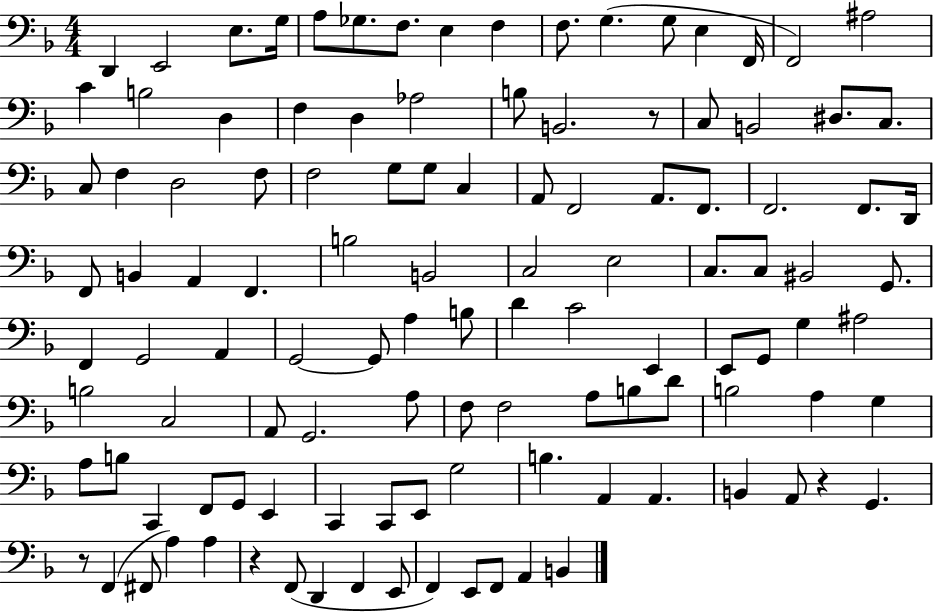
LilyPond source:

{
  \clef bass
  \numericTimeSignature
  \time 4/4
  \key f \major
  d,4 e,2 e8. g16 | a8 ges8. f8. e4 f4 | f8. g4.( g8 e4 f,16 | f,2) ais2 | \break c'4 b2 d4 | f4 d4 aes2 | b8 b,2. r8 | c8 b,2 dis8. c8. | \break c8 f4 d2 f8 | f2 g8 g8 c4 | a,8 f,2 a,8. f,8. | f,2. f,8. d,16 | \break f,8 b,4 a,4 f,4. | b2 b,2 | c2 e2 | c8. c8 bis,2 g,8. | \break f,4 g,2 a,4 | g,2~ g,8 a4 b8 | d'4 c'2 e,4 | e,8 g,8 g4 ais2 | \break b2 c2 | a,8 g,2. a8 | f8 f2 a8 b8 d'8 | b2 a4 g4 | \break a8 b8 c,4 f,8 g,8 e,4 | c,4 c,8 e,8 g2 | b4. a,4 a,4. | b,4 a,8 r4 g,4. | \break r8 f,4( fis,8 a4) a4 | r4 f,8( d,4 f,4 e,8 | f,4) e,8 f,8 a,4 b,4 | \bar "|."
}